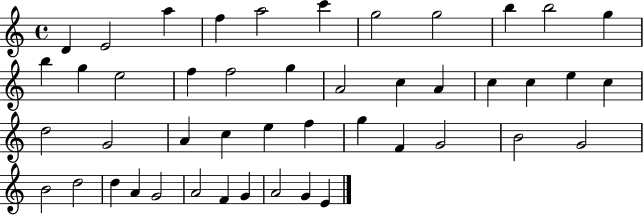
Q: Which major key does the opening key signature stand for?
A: C major